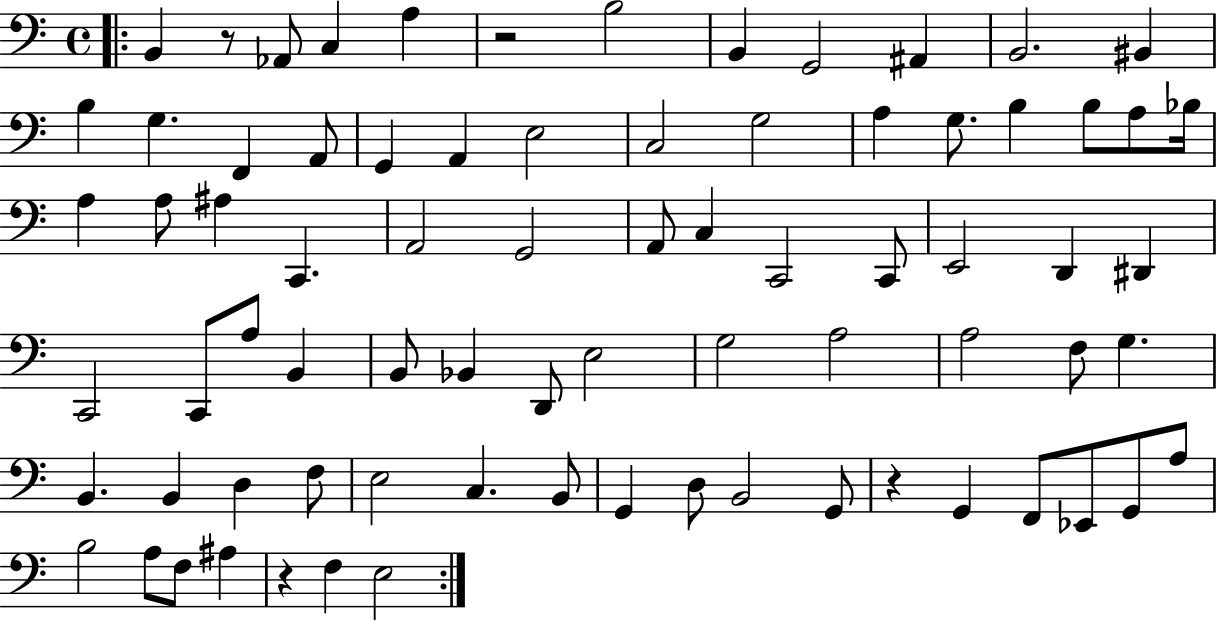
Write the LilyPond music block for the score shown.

{
  \clef bass
  \time 4/4
  \defaultTimeSignature
  \key c \major
  \repeat volta 2 { \bar ".|:" b,4 r8 aes,8 c4 a4 | r2 b2 | b,4 g,2 ais,4 | b,2. bis,4 | \break b4 g4. f,4 a,8 | g,4 a,4 e2 | c2 g2 | a4 g8. b4 b8 a8 bes16 | \break a4 a8 ais4 c,4. | a,2 g,2 | a,8 c4 c,2 c,8 | e,2 d,4 dis,4 | \break c,2 c,8 a8 b,4 | b,8 bes,4 d,8 e2 | g2 a2 | a2 f8 g4. | \break b,4. b,4 d4 f8 | e2 c4. b,8 | g,4 d8 b,2 g,8 | r4 g,4 f,8 ees,8 g,8 a8 | \break b2 a8 f8 ais4 | r4 f4 e2 | }
}